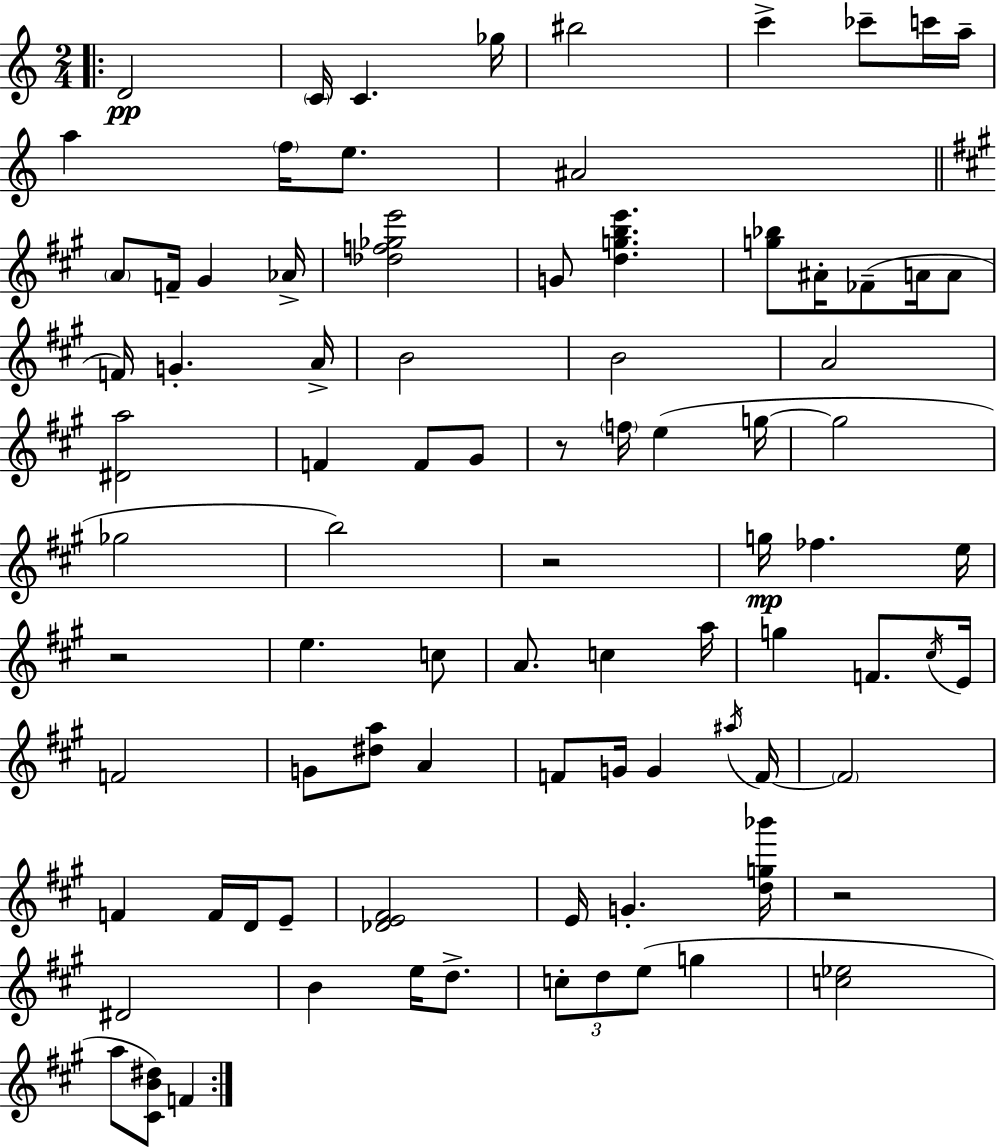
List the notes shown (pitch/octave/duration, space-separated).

D4/h C4/s C4/q. Gb5/s B#5/h C6/q Cb6/e C6/s A5/s A5/q F5/s E5/e. A#4/h A4/e F4/s G#4/q Ab4/s [Db5,F5,Gb5,E6]/h G4/e [D5,G5,B5,E6]/q. [G5,Bb5]/e A#4/s Fb4/e A4/s A4/e F4/s G4/q. A4/s B4/h B4/h A4/h [D#4,A5]/h F4/q F4/e G#4/e R/e F5/s E5/q G5/s G5/h Gb5/h B5/h R/h G5/s Fb5/q. E5/s R/h E5/q. C5/e A4/e. C5/q A5/s G5/q F4/e. {C#5/s} E4/s F4/h G4/e [D#5,A5]/e A4/q F4/e G4/s G4/q {A#5/s} F4/s F4/h F4/q F4/s D4/s E4/e [Db4,E4,F#4]/h E4/s G4/q. [D5,G5,Bb6]/s R/h D#4/h B4/q E5/s D5/e. 3(C5/e D5/e E5/e) G5/q [C5,Eb5]/h A5/e [C#4,B4,D#5]/e F4/q